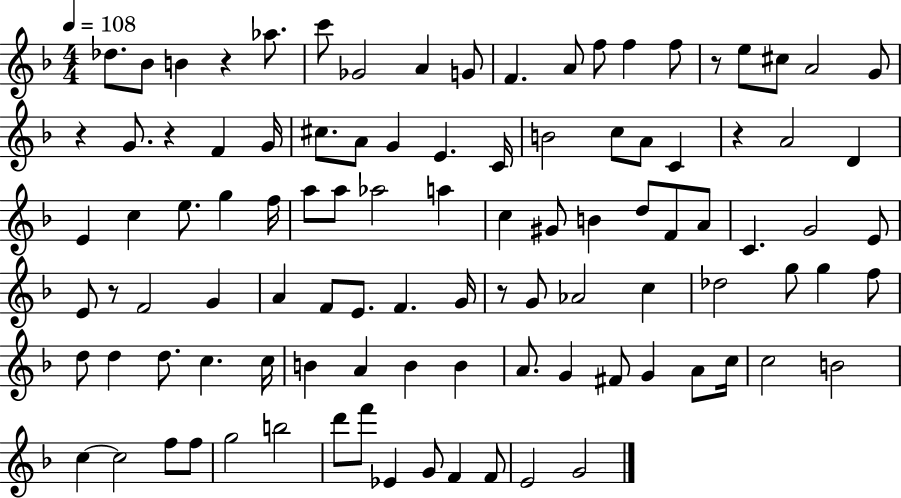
X:1
T:
M:4/4
L:1/8
Q:1/4=108
K:F
_d3/2 B =B2 z2 _a3/2 | c' _G4 A2 =G | F3 A f f2 f | z e ^c A4 G |
z2 G3/2 z2 F2 G/2 | ^c3/2 A G2 E3 =C/2 | =B4 c A C2 | z2 A4 D2 |
E2 c2 e3/2 g2 f/2 | a a _a4 =a2 | c2 ^G =B2 d F A | C3 G4 E |
E z F4 G2 | A2 F E3/2 F3 G/2 | z G _A4 c2 | _d4 g g2 f |
d d2 d3/2 c3 c/2 | =B2 A2 =B2 =B2 | A3/2 G2 ^F G2 A c/2 | c4 =B4 |
c2- c4 f f | g4 =b4 | d' f' _E2 G F2 F | E4 G4 |]